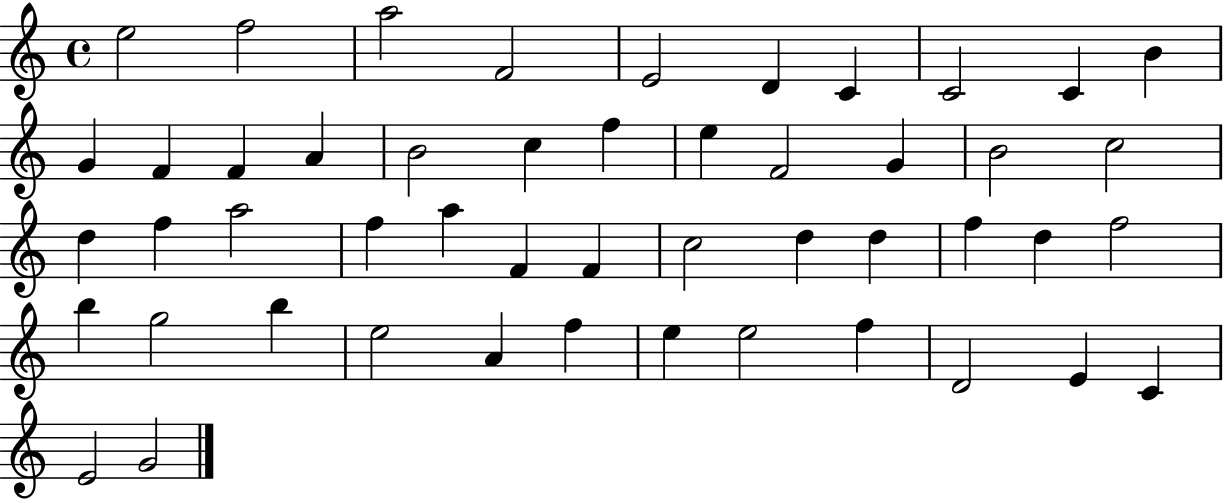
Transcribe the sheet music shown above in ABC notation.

X:1
T:
M:C
L:1/8
K:C
e4 f4 | a4 F4 | E4 D2 C2 | C4 C2 B2 |
G2 F2 F2 A2 | B4 c2 f2 | e2 F4 G2 | B4 c4 |
d2 f2 a4 | f2 a2 F2 F2 | c4 d2 d2 | f2 d2 f4 |
b2 g4 b2 | e4 A2 f2 | e2 e4 f2 | D4 E2 C2 |
E4 G4 |]